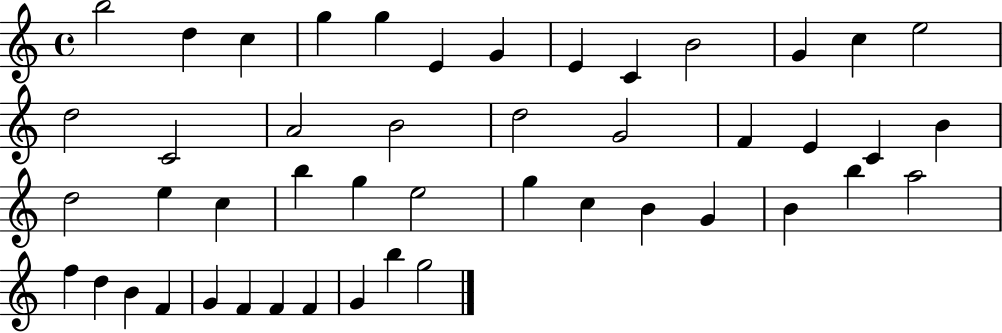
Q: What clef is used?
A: treble